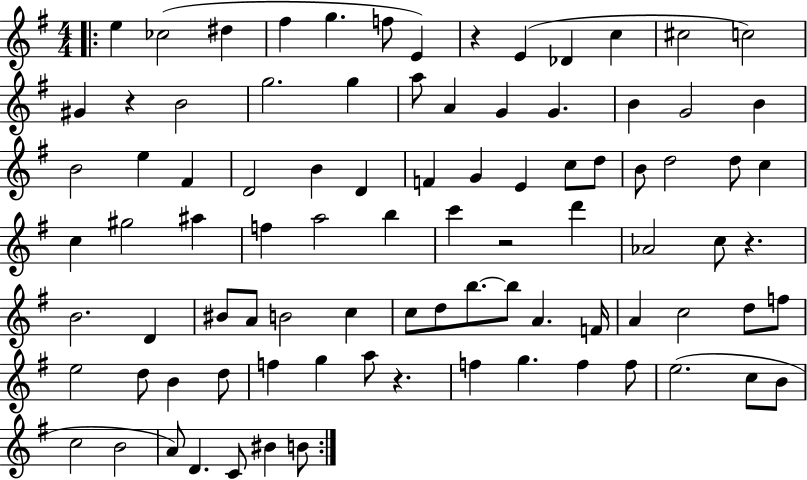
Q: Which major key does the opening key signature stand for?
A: G major